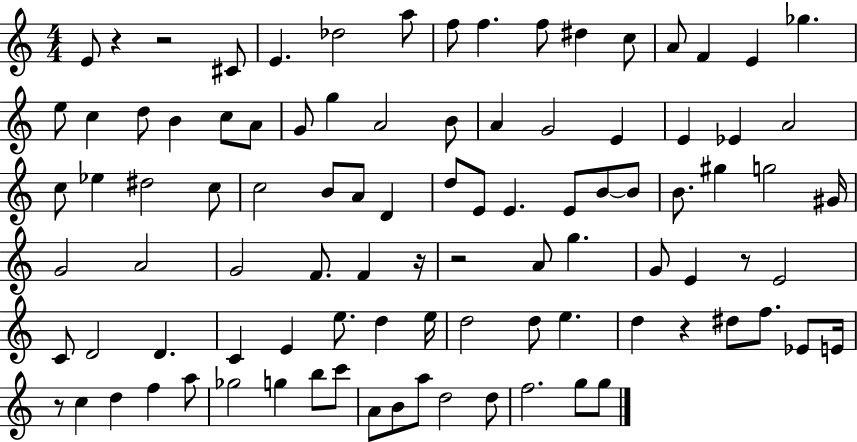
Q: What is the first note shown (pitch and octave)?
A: E4